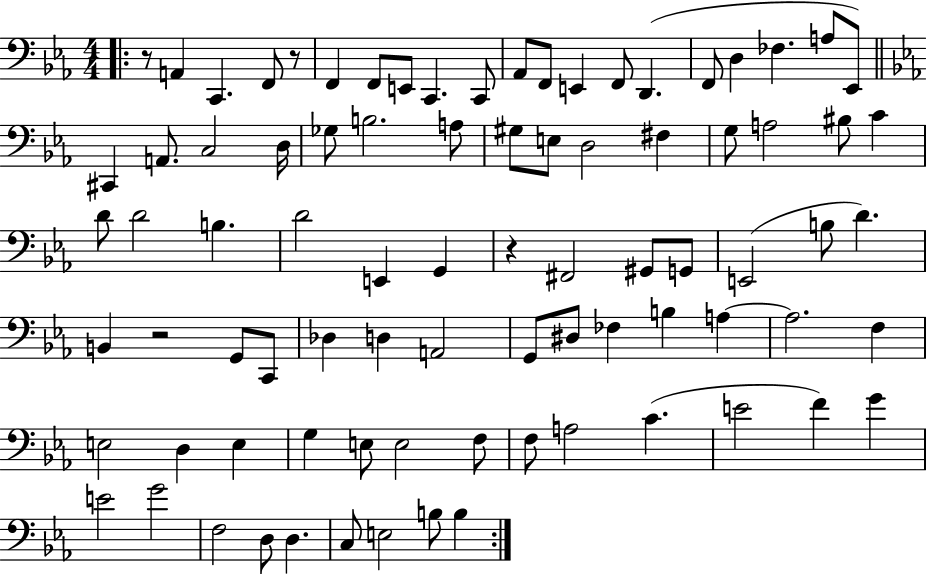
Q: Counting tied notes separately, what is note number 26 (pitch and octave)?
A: G#3